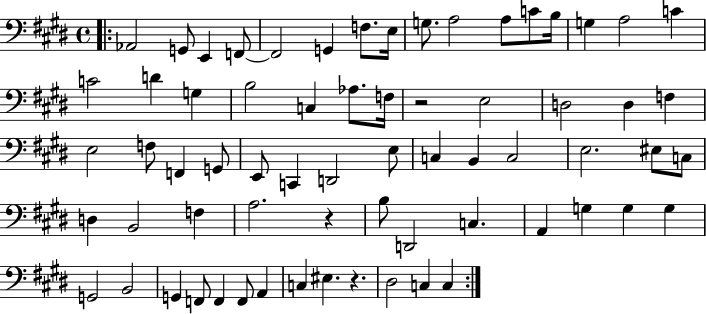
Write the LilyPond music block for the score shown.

{
  \clef bass
  \time 4/4
  \defaultTimeSignature
  \key e \major
  \repeat volta 2 { \bar ".|:" aes,2 g,8 e,4 f,8~ | f,2 g,4 f8. e16 | g8. a2 a8 c'8 b16 | g4 a2 c'4 | \break c'2 d'4 g4 | b2 c4 aes8. f16 | r2 e2 | d2 d4 f4 | \break e2 f8 f,4 g,8 | e,8 c,4 d,2 e8 | c4 b,4 c2 | e2. eis8 c8 | \break d4 b,2 f4 | a2. r4 | b8 d,2 c4. | a,4 g4 g4 g4 | \break g,2 b,2 | g,4 f,8 f,4 f,8 a,4 | c4 eis4. r4. | dis2 c4 c4 | \break }
}